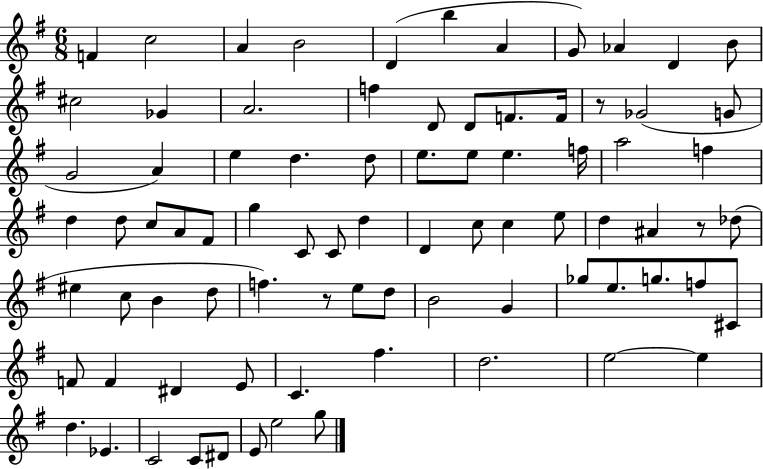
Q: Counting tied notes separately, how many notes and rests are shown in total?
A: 82